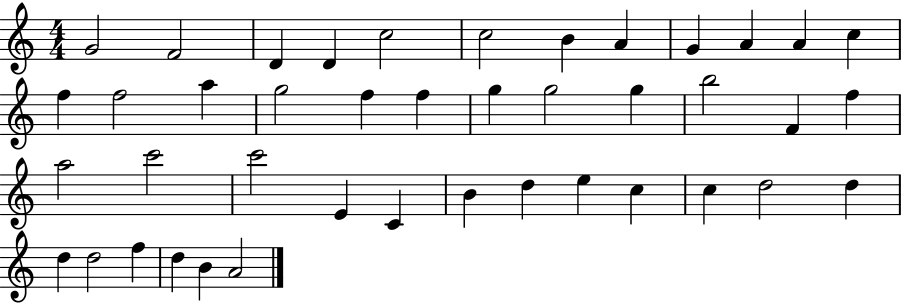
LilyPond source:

{
  \clef treble
  \numericTimeSignature
  \time 4/4
  \key c \major
  g'2 f'2 | d'4 d'4 c''2 | c''2 b'4 a'4 | g'4 a'4 a'4 c''4 | \break f''4 f''2 a''4 | g''2 f''4 f''4 | g''4 g''2 g''4 | b''2 f'4 f''4 | \break a''2 c'''2 | c'''2 e'4 c'4 | b'4 d''4 e''4 c''4 | c''4 d''2 d''4 | \break d''4 d''2 f''4 | d''4 b'4 a'2 | \bar "|."
}